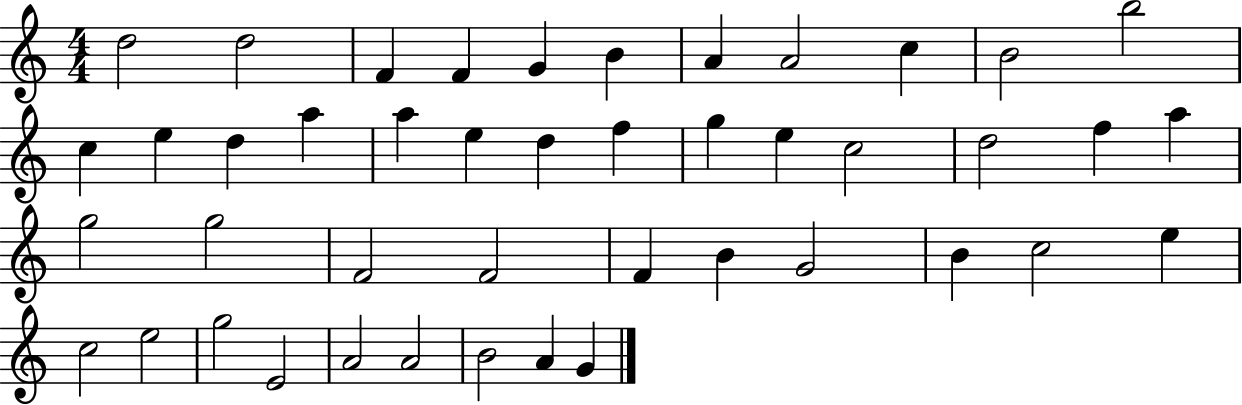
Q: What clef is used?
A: treble